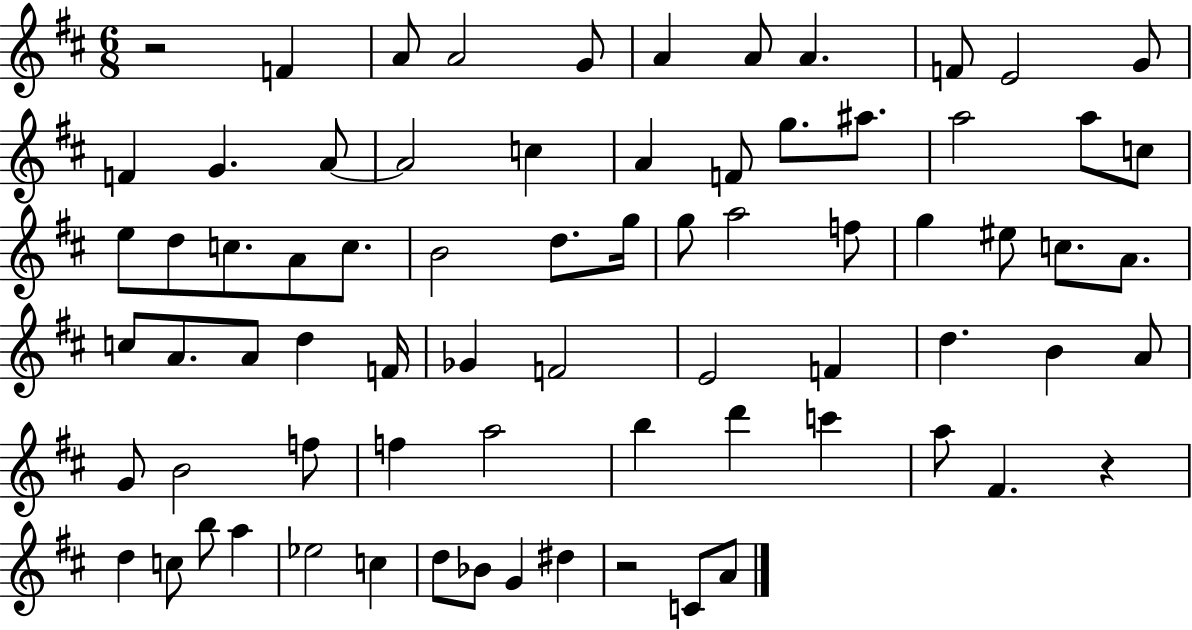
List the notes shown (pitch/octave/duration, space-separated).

R/h F4/q A4/e A4/h G4/e A4/q A4/e A4/q. F4/e E4/h G4/e F4/q G4/q. A4/e A4/h C5/q A4/q F4/e G5/e. A#5/e. A5/h A5/e C5/e E5/e D5/e C5/e. A4/e C5/e. B4/h D5/e. G5/s G5/e A5/h F5/e G5/q E#5/e C5/e. A4/e. C5/e A4/e. A4/e D5/q F4/s Gb4/q F4/h E4/h F4/q D5/q. B4/q A4/e G4/e B4/h F5/e F5/q A5/h B5/q D6/q C6/q A5/e F#4/q. R/q D5/q C5/e B5/e A5/q Eb5/h C5/q D5/e Bb4/e G4/q D#5/q R/h C4/e A4/e